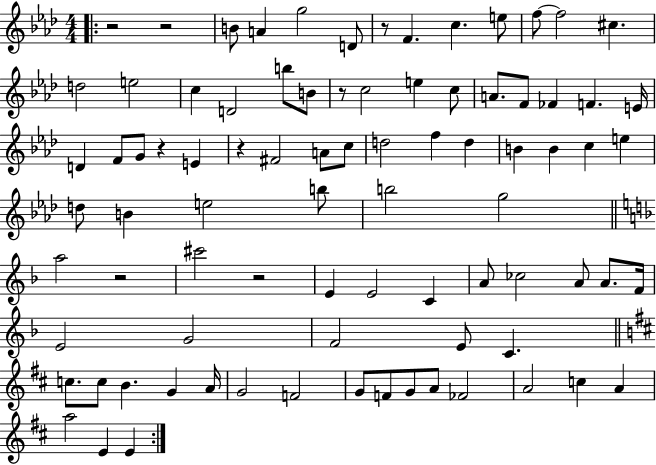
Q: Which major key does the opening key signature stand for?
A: Ab major